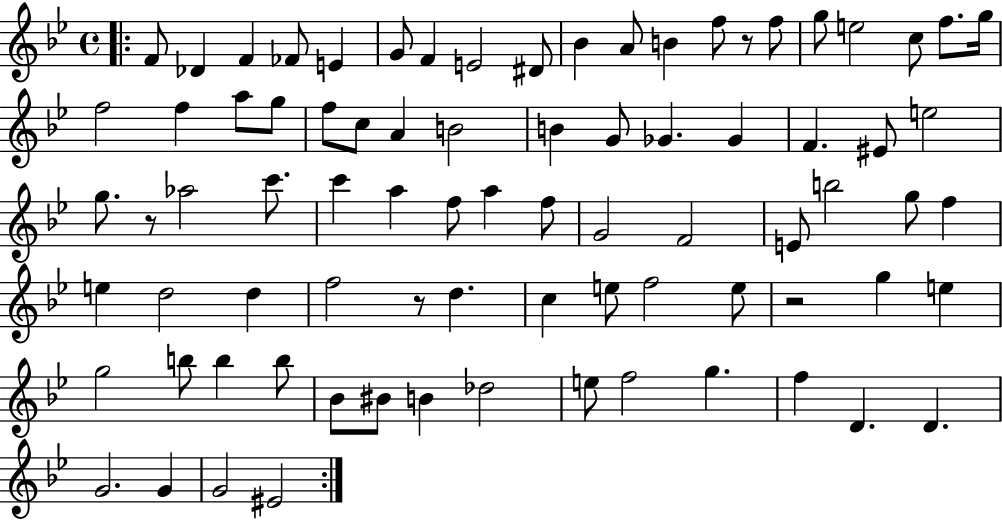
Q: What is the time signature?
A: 4/4